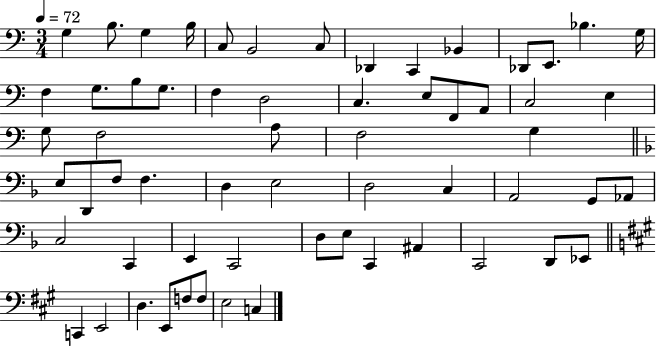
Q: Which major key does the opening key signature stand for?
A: C major